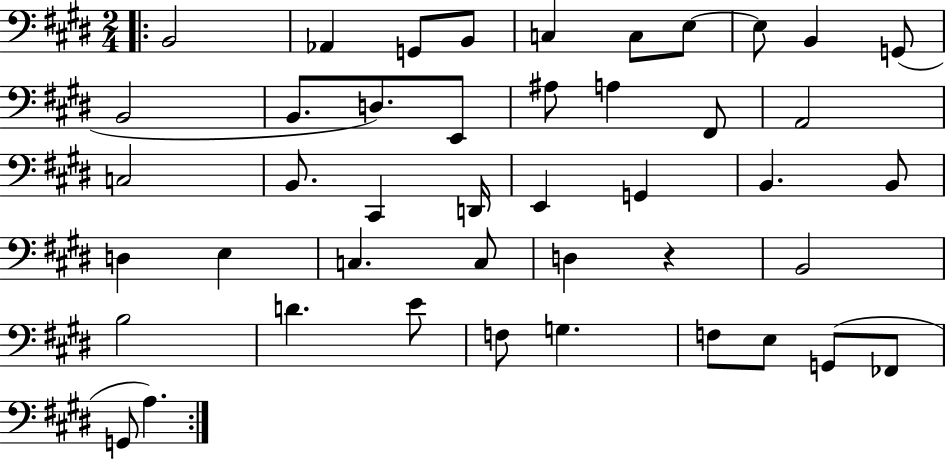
X:1
T:
M:2/4
L:1/8
K:E clef=bass
|: B,,4 | _A,,2 =G,, B,, | =C,2 =C, E,- | E, B,,2 (=G,, |
B,,4 | B,,3/2 =D,3/2) E,, | ^A, =A,2 F,, | A,,4 |
=C,4 | B,,3/2 C,,2 =D,,/2 | E,,2 =G,,2 | B,,3 B,, |
=D,2 E,2 | =C,3 =C, | =D,2 z2 | B,,4 |
B,4 | =D3 E | =F, =G,3 | =F, E, (=G,, _F,, |
=G,, A,3) :|